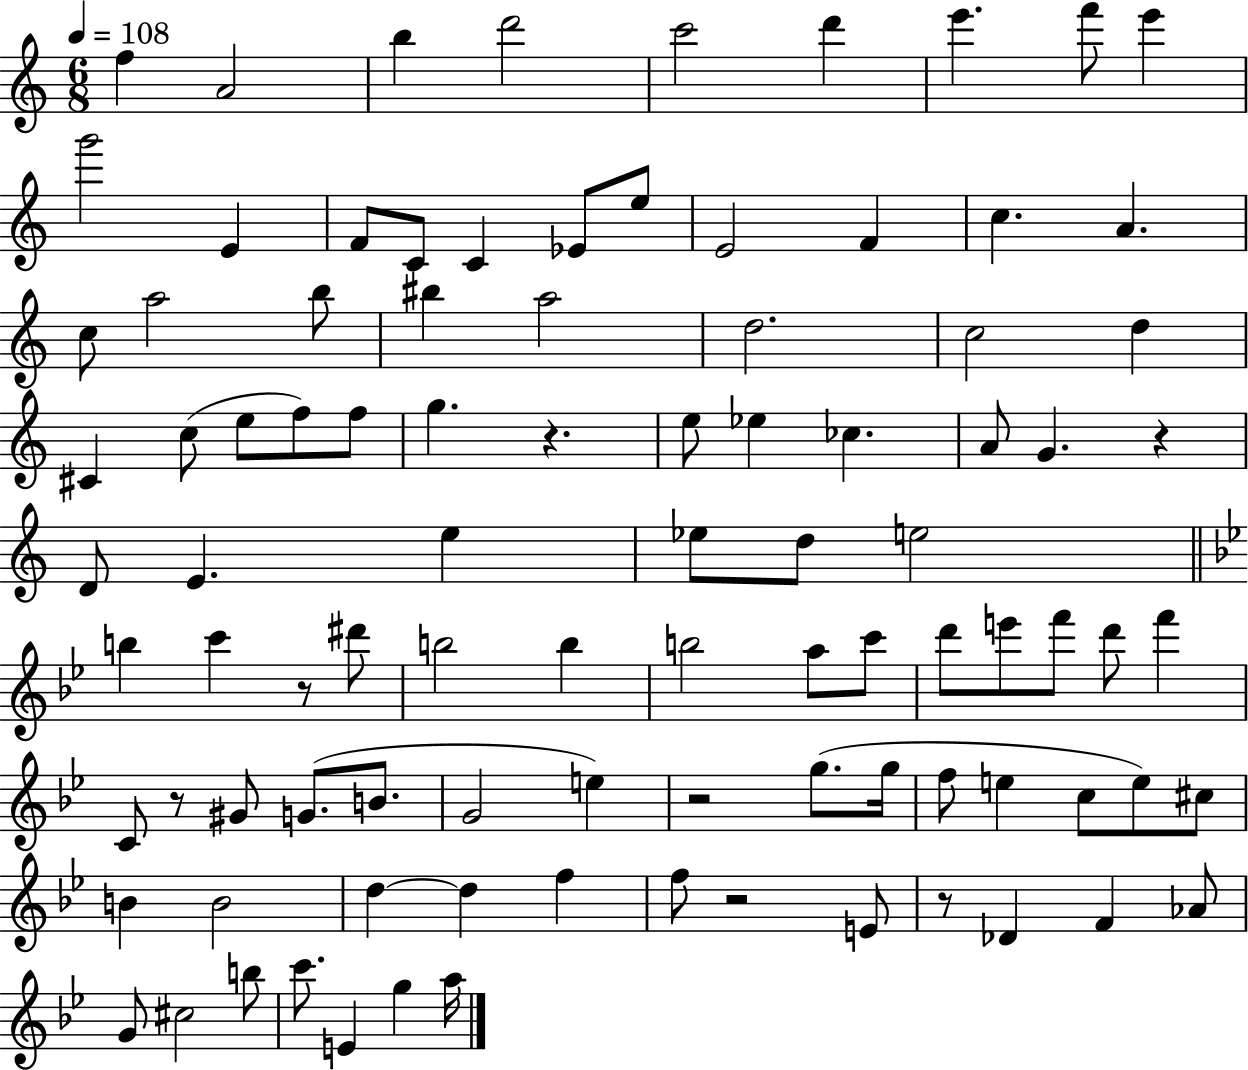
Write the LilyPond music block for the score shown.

{
  \clef treble
  \numericTimeSignature
  \time 6/8
  \key c \major
  \tempo 4 = 108
  f''4 a'2 | b''4 d'''2 | c'''2 d'''4 | e'''4. f'''8 e'''4 | \break g'''2 e'4 | f'8 c'8 c'4 ees'8 e''8 | e'2 f'4 | c''4. a'4. | \break c''8 a''2 b''8 | bis''4 a''2 | d''2. | c''2 d''4 | \break cis'4 c''8( e''8 f''8) f''8 | g''4. r4. | e''8 ees''4 ces''4. | a'8 g'4. r4 | \break d'8 e'4. e''4 | ees''8 d''8 e''2 | \bar "||" \break \key g \minor b''4 c'''4 r8 dis'''8 | b''2 b''4 | b''2 a''8 c'''8 | d'''8 e'''8 f'''8 d'''8 f'''4 | \break c'8 r8 gis'8 g'8.( b'8. | g'2 e''4) | r2 g''8.( g''16 | f''8 e''4 c''8 e''8) cis''8 | \break b'4 b'2 | d''4~ d''4 f''4 | f''8 r2 e'8 | r8 des'4 f'4 aes'8 | \break g'8 cis''2 b''8 | c'''8. e'4 g''4 a''16 | \bar "|."
}